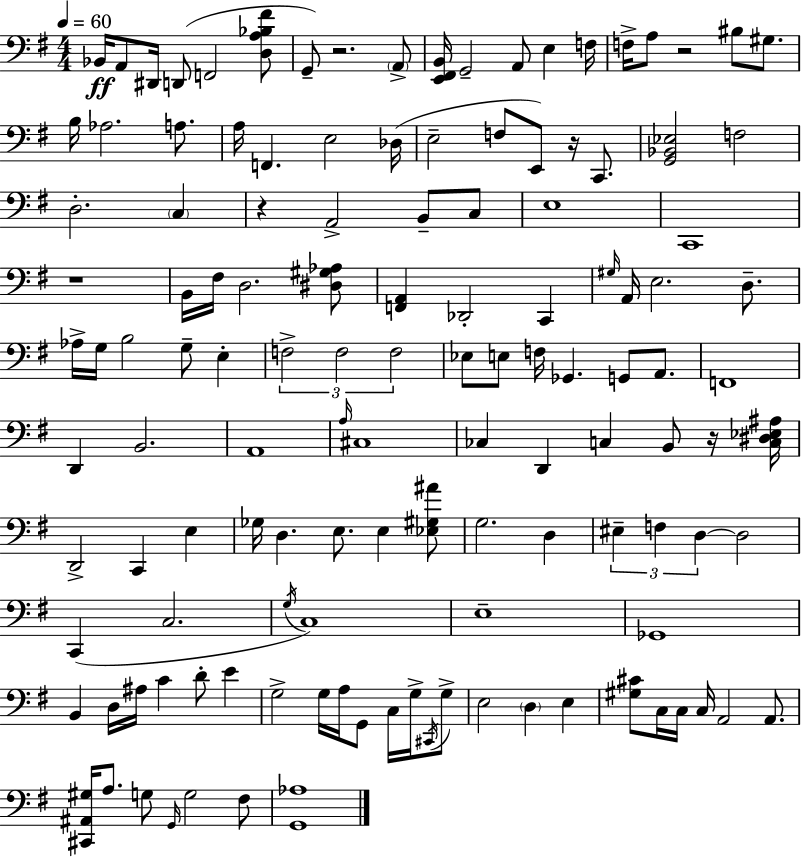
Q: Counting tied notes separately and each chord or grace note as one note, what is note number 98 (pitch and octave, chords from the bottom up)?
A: D4